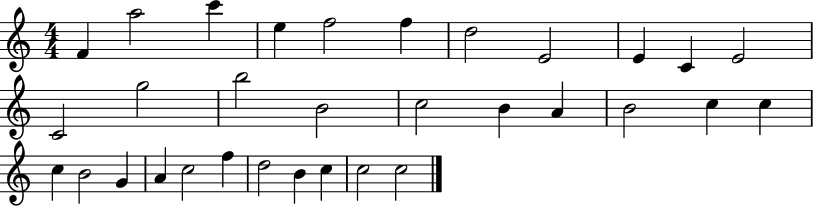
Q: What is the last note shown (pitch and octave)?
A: C5